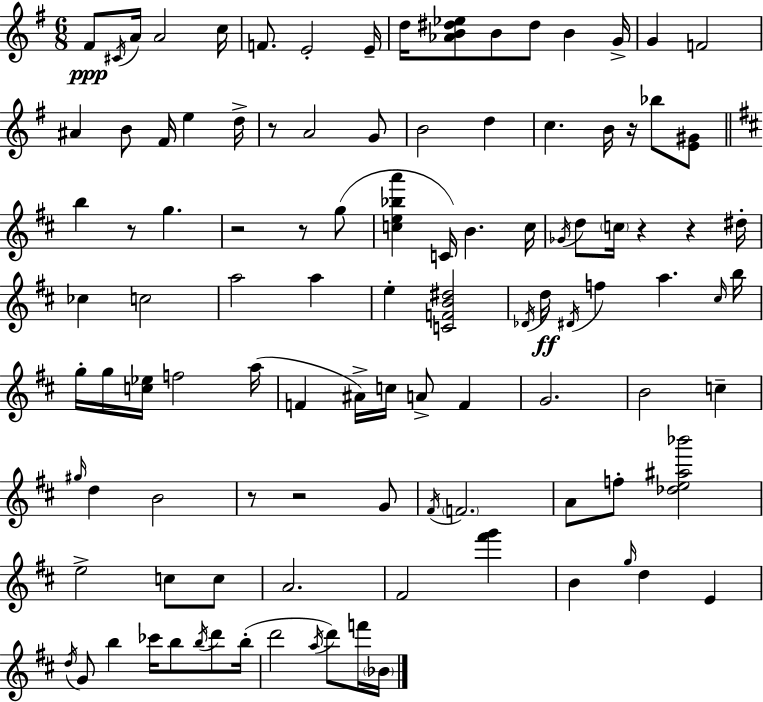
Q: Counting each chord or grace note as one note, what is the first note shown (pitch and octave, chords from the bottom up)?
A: F#4